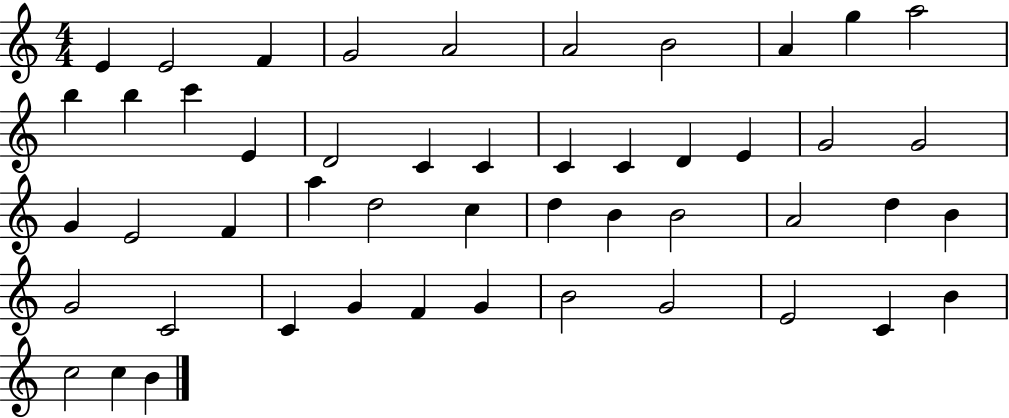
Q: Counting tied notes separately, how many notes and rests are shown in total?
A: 49